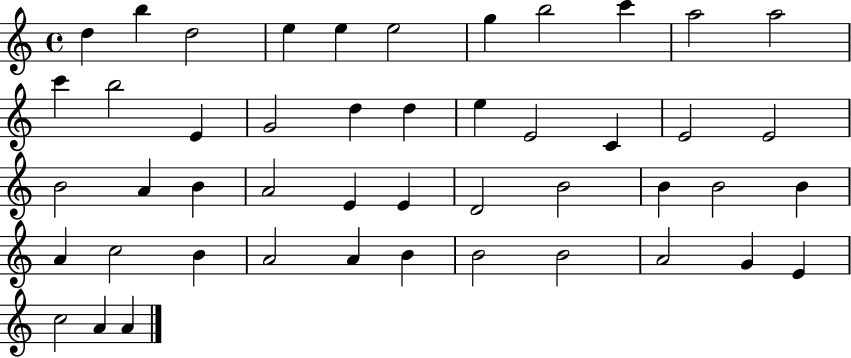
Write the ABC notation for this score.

X:1
T:
M:C
L:1/8
K:C
d2 b2 d4 | e2 e2 e4 | g2 b4 c'2 | a4 a4 |
c'2 b4 E2 | G4 d2 d2 | e2 E4 C2 | E4 E4 |
B4 A2 B2 | A4 E2 E2 | D4 B4 | B2 B4 B2 |
A2 c4 B2 | A4 A2 B2 | B4 B4 | A4 G2 E2 |
c4 A2 A2 |]